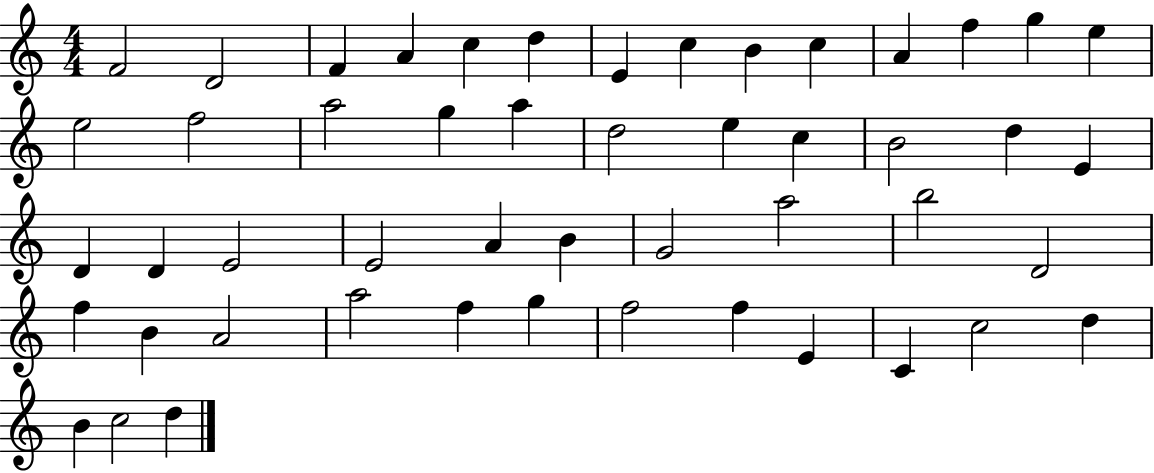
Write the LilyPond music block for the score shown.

{
  \clef treble
  \numericTimeSignature
  \time 4/4
  \key c \major
  f'2 d'2 | f'4 a'4 c''4 d''4 | e'4 c''4 b'4 c''4 | a'4 f''4 g''4 e''4 | \break e''2 f''2 | a''2 g''4 a''4 | d''2 e''4 c''4 | b'2 d''4 e'4 | \break d'4 d'4 e'2 | e'2 a'4 b'4 | g'2 a''2 | b''2 d'2 | \break f''4 b'4 a'2 | a''2 f''4 g''4 | f''2 f''4 e'4 | c'4 c''2 d''4 | \break b'4 c''2 d''4 | \bar "|."
}